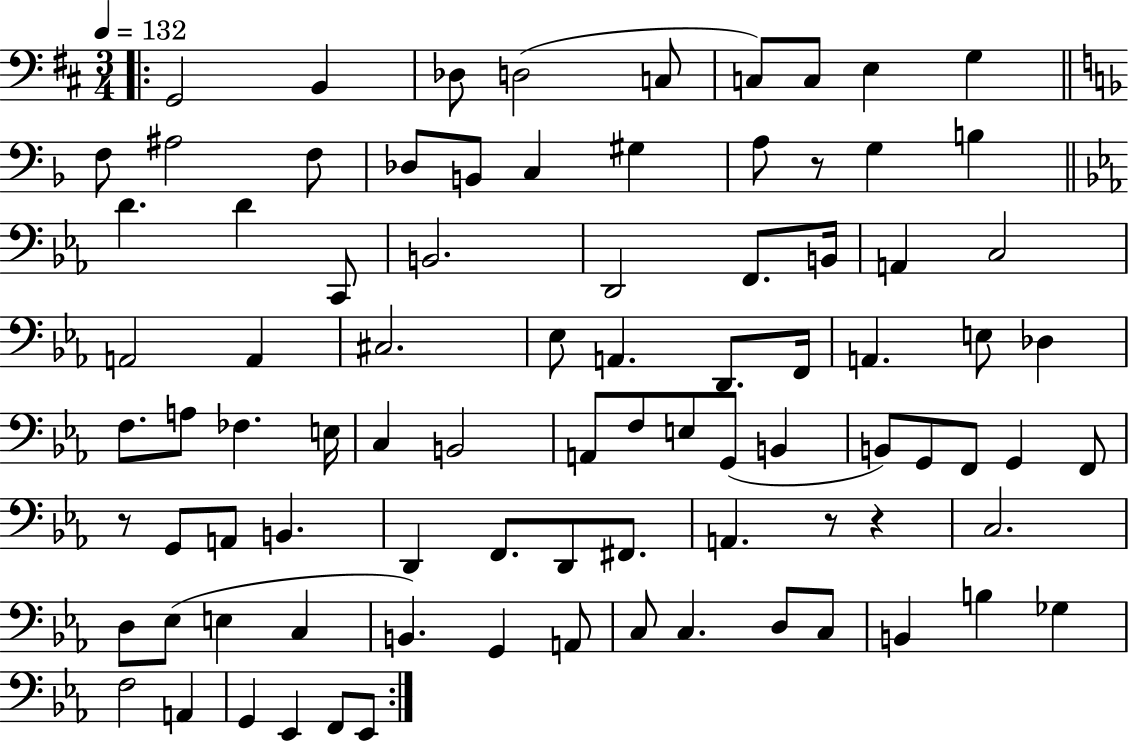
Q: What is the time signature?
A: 3/4